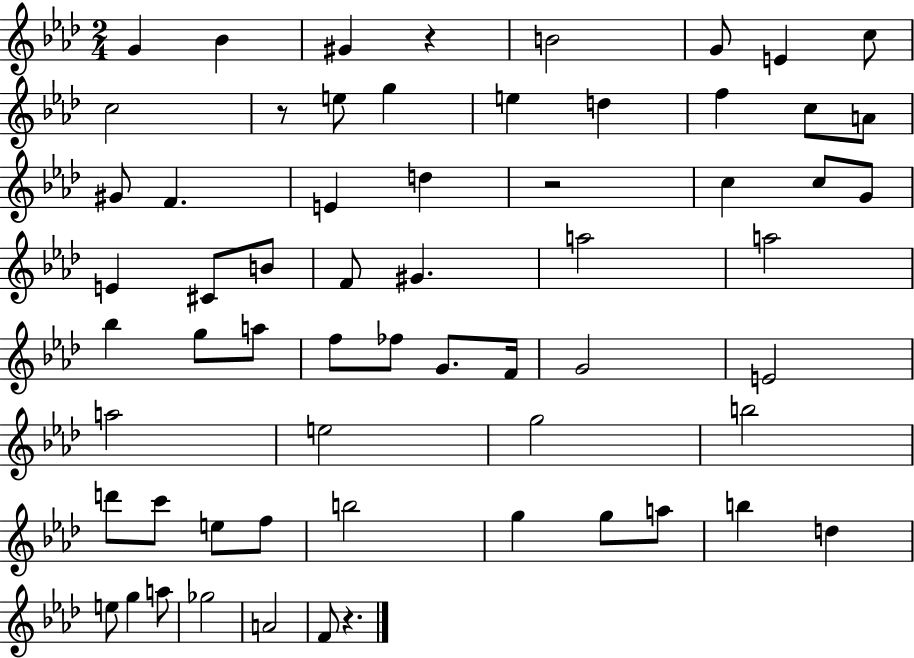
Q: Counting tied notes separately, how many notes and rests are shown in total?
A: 62